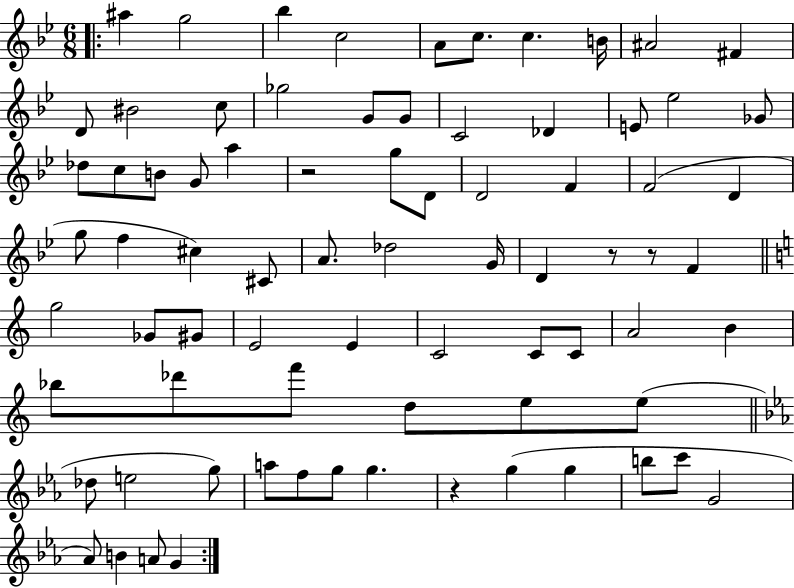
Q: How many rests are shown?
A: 4